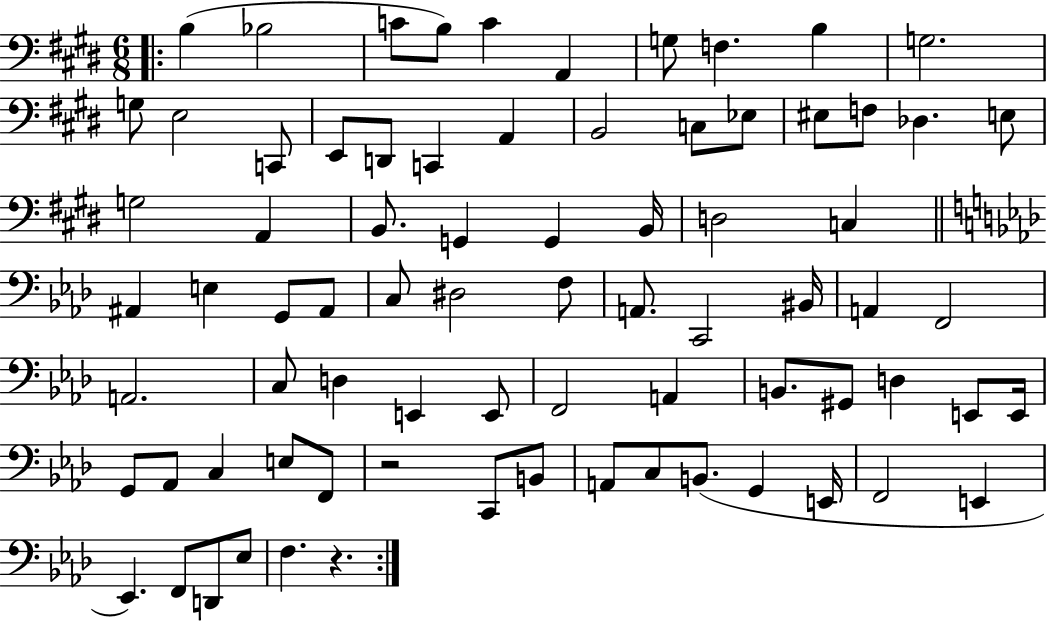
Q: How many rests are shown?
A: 2